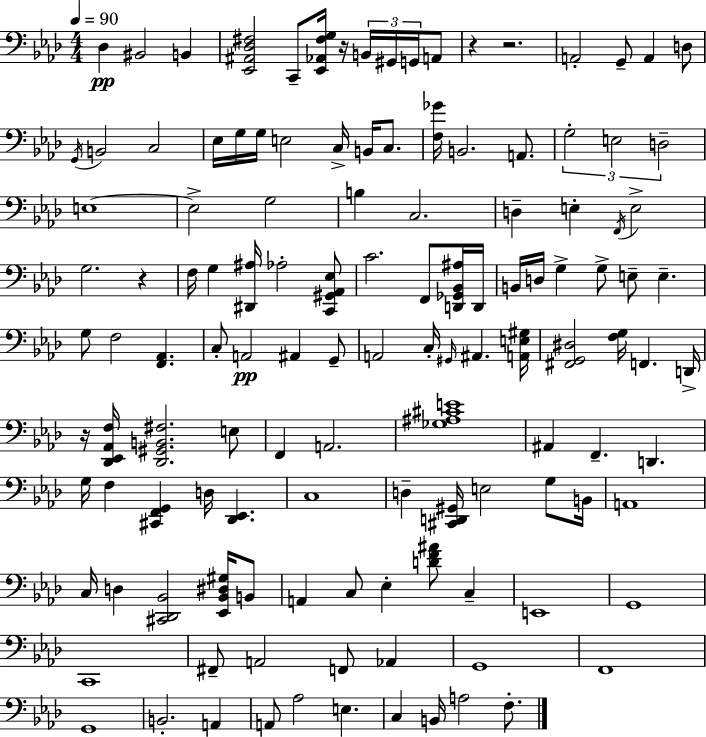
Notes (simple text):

Db3/q B#2/h B2/q [Eb2,A#2,Db3,F#3]/h C2/e [Eb2,Ab2,F#3,G3]/s R/s 3(B2/s G#2/s G2/s) A2/e R/q R/h. A2/h G2/e A2/q D3/e {G2/s} B2/h C3/h Eb3/s G3/s G3/s E3/h C3/s B2/s C3/e. [F3,Gb4]/s B2/h. A2/e. 3(G3/h E3/h D3/h) E3/w E3/h G3/h B3/q C3/h. D3/q E3/q {F2/s} E3/h G3/h. R/q F3/s G3/q [D#2,A#3]/s Ab3/h [C2,G#2,Ab2,Eb3]/e C4/h. F2/e [D2,Gb2,Bb2,A#3]/s D2/s B2/s D3/s G3/q G3/e E3/e E3/q. G3/e F3/h [F2,Ab2]/q. C3/e A2/h A#2/q G2/e A2/h C3/s {G#2/s} A#2/q. [A2,E3,G#3]/s [F#2,G2,D#3]/h [F3,G3]/s F2/q. D2/s R/s [Db2,Eb2,Ab2,F3]/s [Db2,G#2,B2,F#3]/h. E3/e F2/q A2/h. [Gb3,A#3,C#4,E4]/w A#2/q F2/q. D2/q. G3/s F3/q [C#2,F2,G2]/q D3/s [Db2,Eb2]/q. C3/w D3/q [C#2,D2,G#2]/s E3/h G3/e B2/s A2/w C3/s D3/q [C#2,Db2,Bb2]/h [Eb2,Bb2,D#3,G#3]/s B2/e A2/q C3/e Eb3/q [D4,F4,A#4]/e C3/q E2/w G2/w C2/w F#2/e A2/h F2/e Ab2/q G2/w F2/w G2/w B2/h. A2/q A2/e Ab3/h E3/q. C3/q B2/s A3/h F3/e.